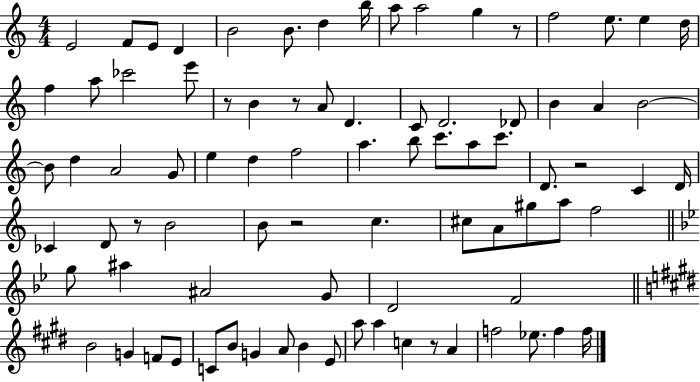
X:1
T:
M:4/4
L:1/8
K:C
E4 F E D2 | B4 B3/2 d2 b/2 | a a4 g2 z | f4 e3/2 e2 d/2 |
f2 a _c'4 e' | z B2 z A D3 | C D6 _D | B2 A2 B4- |
B d2 A4 G | e2 d2 f4 | a3 b c'3/2 a c'3/2 | D3/2 z4 C2 D/2 |
_C2 D z B4 | B z4 c3 | ^c A ^g a f4 ||
K:Gm
g ^a2 ^A4 G | D4 F4 ||
K:E
B4 =G2 =F E | =C B =G2 A B2 E | a a2 =c2 z A2 | =f4 _e3/2 =f2 =f/2 |]